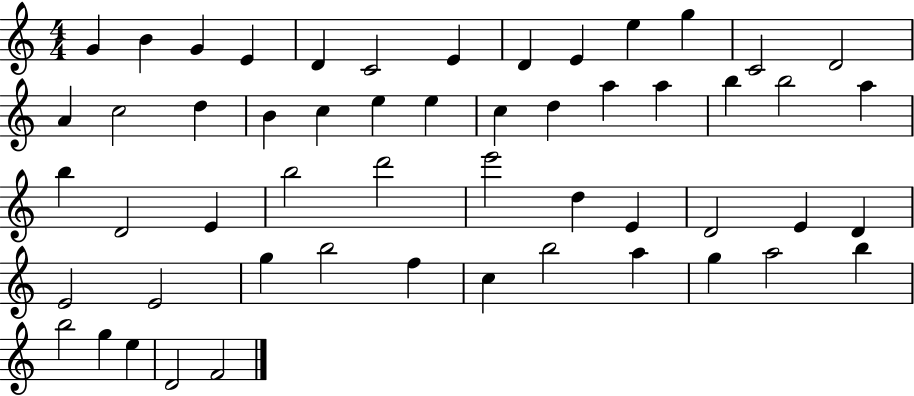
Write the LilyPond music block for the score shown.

{
  \clef treble
  \numericTimeSignature
  \time 4/4
  \key c \major
  g'4 b'4 g'4 e'4 | d'4 c'2 e'4 | d'4 e'4 e''4 g''4 | c'2 d'2 | \break a'4 c''2 d''4 | b'4 c''4 e''4 e''4 | c''4 d''4 a''4 a''4 | b''4 b''2 a''4 | \break b''4 d'2 e'4 | b''2 d'''2 | e'''2 d''4 e'4 | d'2 e'4 d'4 | \break e'2 e'2 | g''4 b''2 f''4 | c''4 b''2 a''4 | g''4 a''2 b''4 | \break b''2 g''4 e''4 | d'2 f'2 | \bar "|."
}